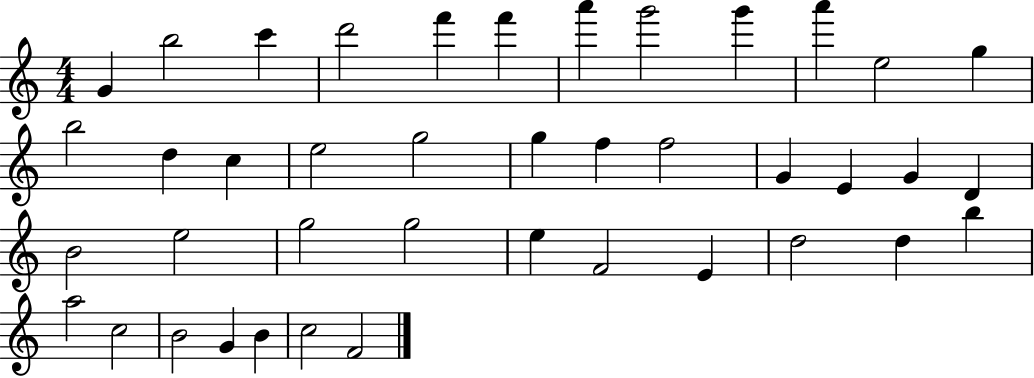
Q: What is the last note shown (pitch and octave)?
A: F4